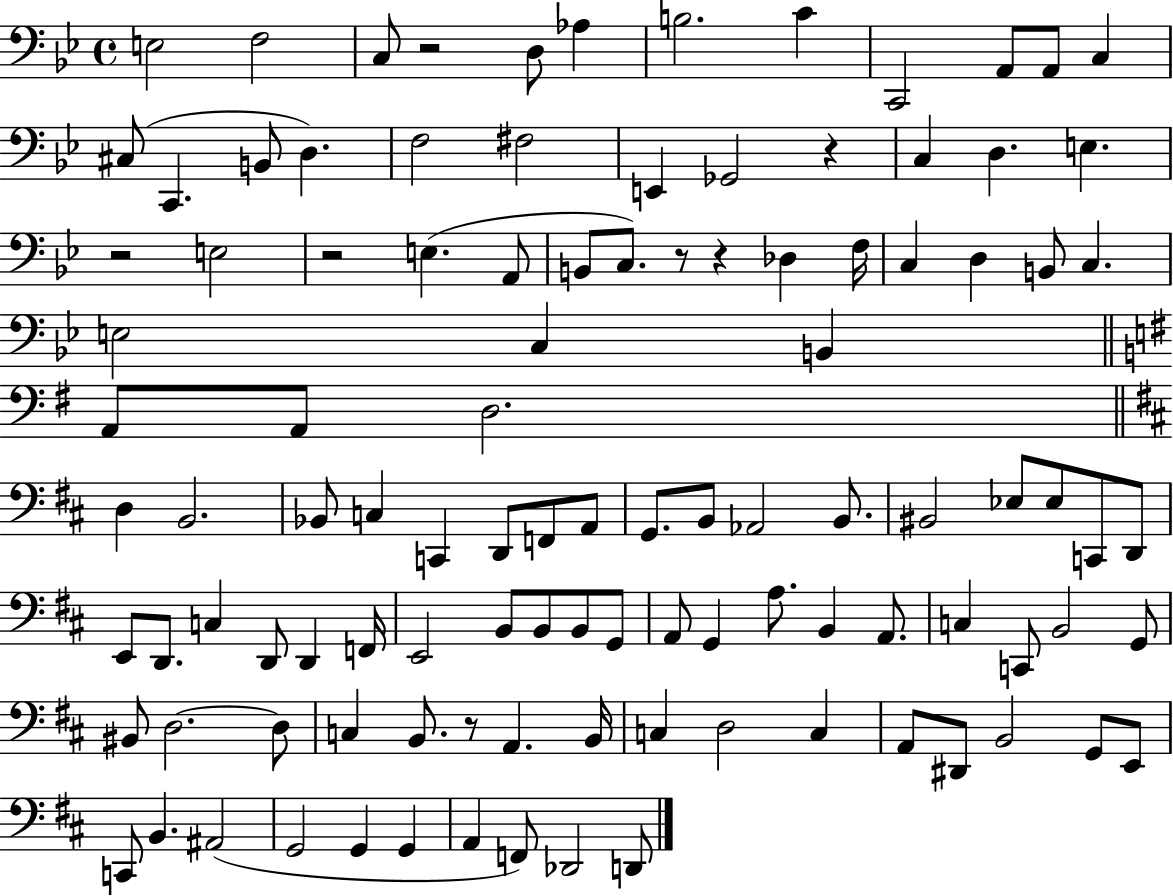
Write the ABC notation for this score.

X:1
T:
M:C
L:1/8
K:Bb clef=bass
=E,4 F,4 | C, z4 D, _A,2 | =B,6 C2 | C,,4 A,, A,, C,2 |
(^C, =C,,3 =B,, D,3) | F,4 ^F,4 | =E,,2 _G,,4 z2 | C,2 D,3 =E,3 |
z4 =E,4 | z4 (=E,3 A,, | =B,, C,3/2) z z2 _D,2 F,/2 | C,2 D,2 =B,, C,3 |
=E,4 C,2 =B,,2 ||
K:G clef=bass
A,, A,, D,6 ||
K:D clef=bass
D,2 B,,6 | _B,, =C,2 =C,,2 D,, =F,, A,, | G,,3/2 B,, _A,,4 B,,3/2 | ^B,,4 _E, _E, =C,, D,, |
E,, D,,3/2 =C,2 D,, D,,2 =F,,/2 | E,,4 B,, B,, B,, G,, | A,, G,,2 A,3/2 B,,2 A,,3/2 | =C,2 =C,, B,,4 G,, |
^B,, D,6- D, | =C,2 B,,3/2 z A,,3 B,,/2 | =C,2 D,4 =C,2 | A,, ^D,, B,,4 G,, E,, |
=C,, B,,3 (^A,,4 | G,,4 G,,2 G,,2 | A,,2 =F,,) _D,,4 =D,, |]